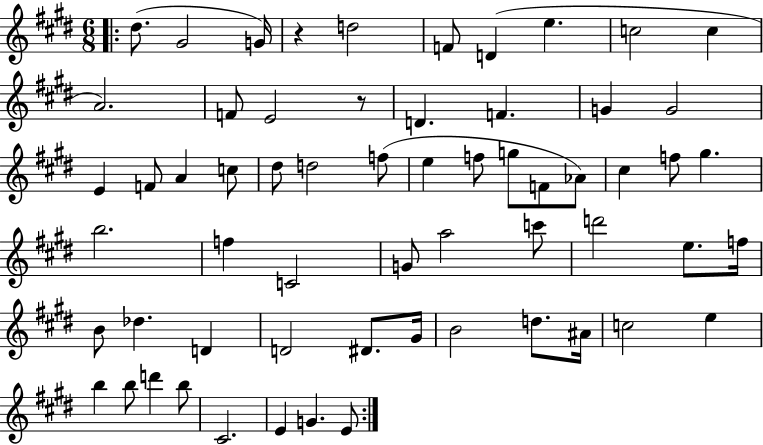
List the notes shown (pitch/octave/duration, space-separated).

D#5/e. G#4/h G4/s R/q D5/h F4/e D4/q E5/q. C5/h C5/q A4/h. F4/e E4/h R/e D4/q. F4/q. G4/q G4/h E4/q F4/e A4/q C5/e D#5/e D5/h F5/e E5/q F5/e G5/e F4/e Ab4/e C#5/q F5/e G#5/q. B5/h. F5/q C4/h G4/e A5/h C6/e D6/h E5/e. F5/s B4/e Db5/q. D4/q D4/h D#4/e. G#4/s B4/h D5/e. A#4/s C5/h E5/q B5/q B5/e D6/q B5/e C#4/h. E4/q G4/q. E4/e